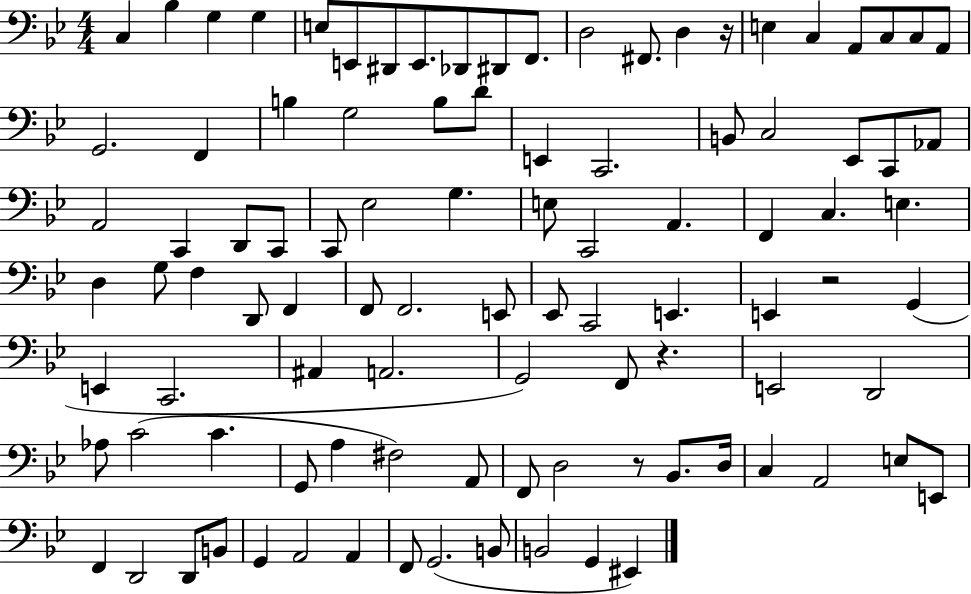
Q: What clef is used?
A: bass